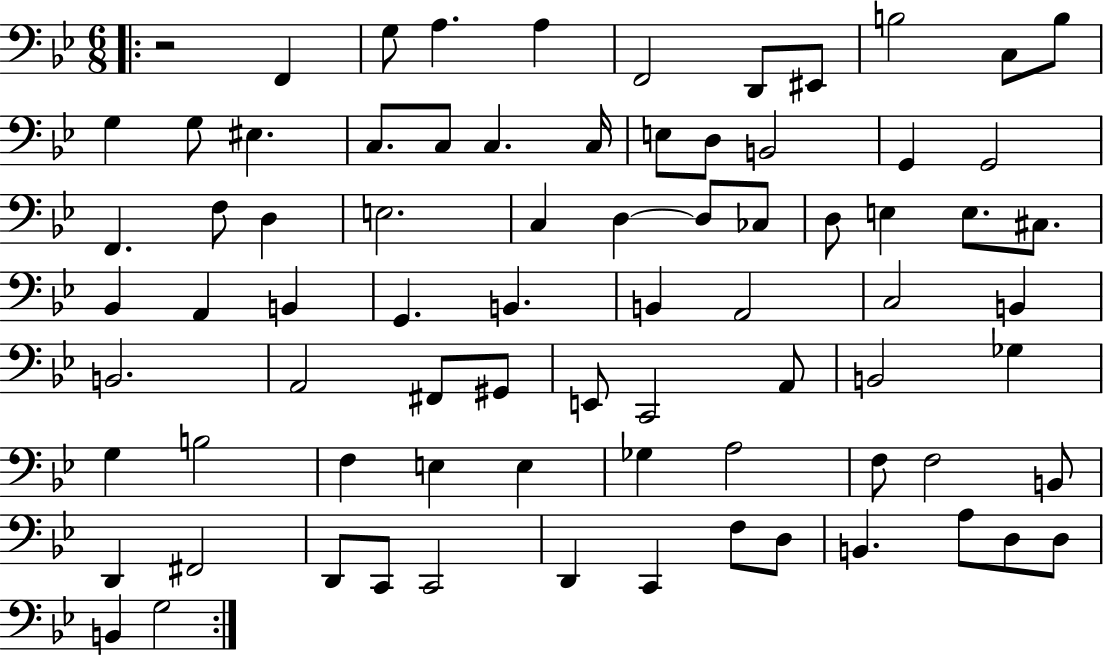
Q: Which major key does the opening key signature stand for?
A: Bb major